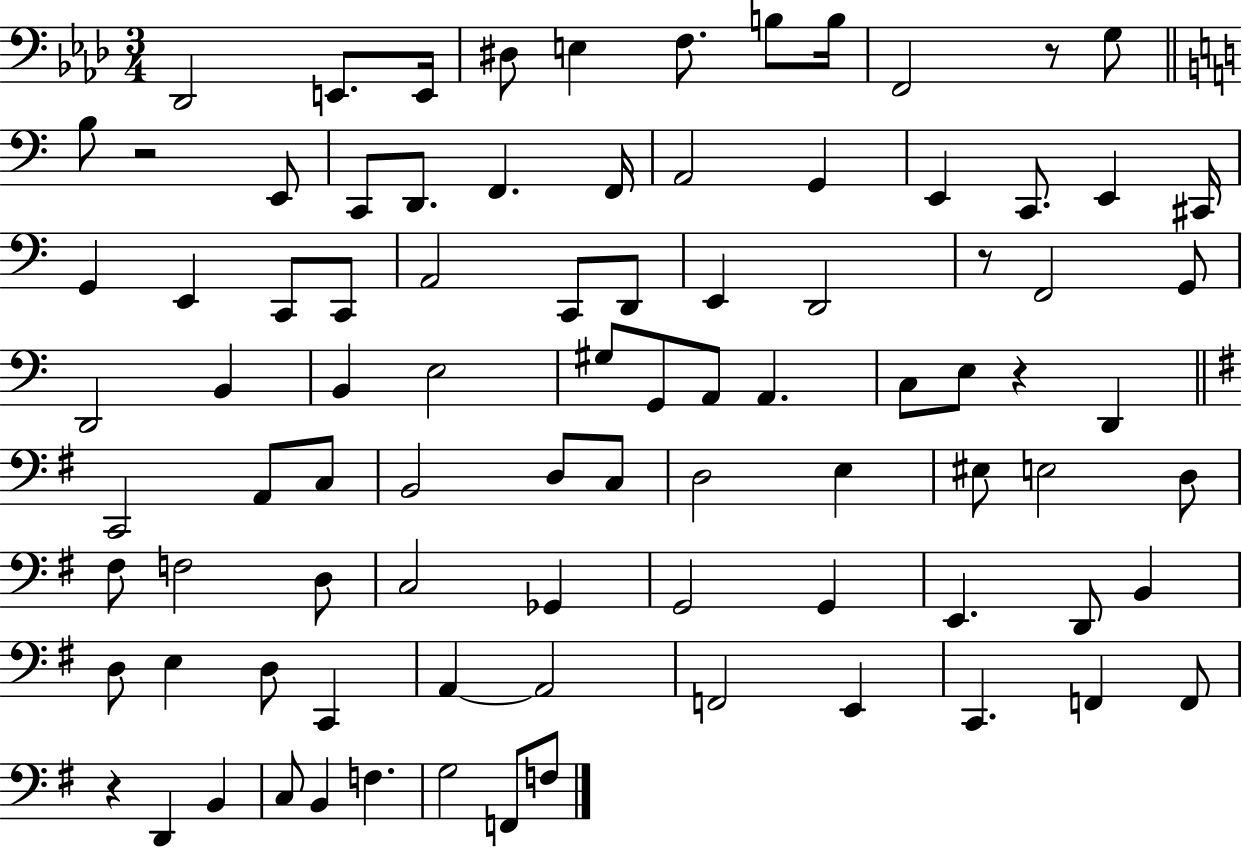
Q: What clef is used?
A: bass